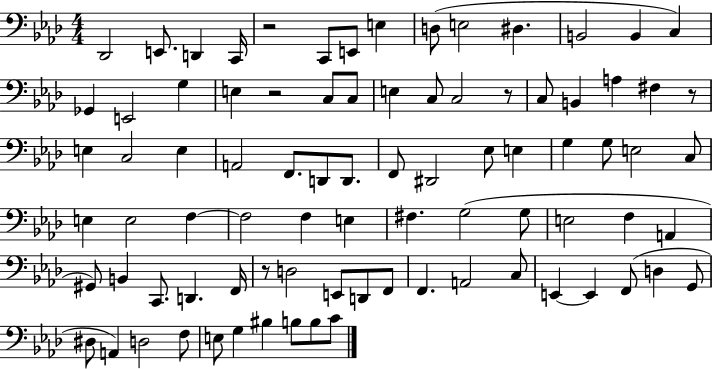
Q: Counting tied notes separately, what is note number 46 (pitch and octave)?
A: F3